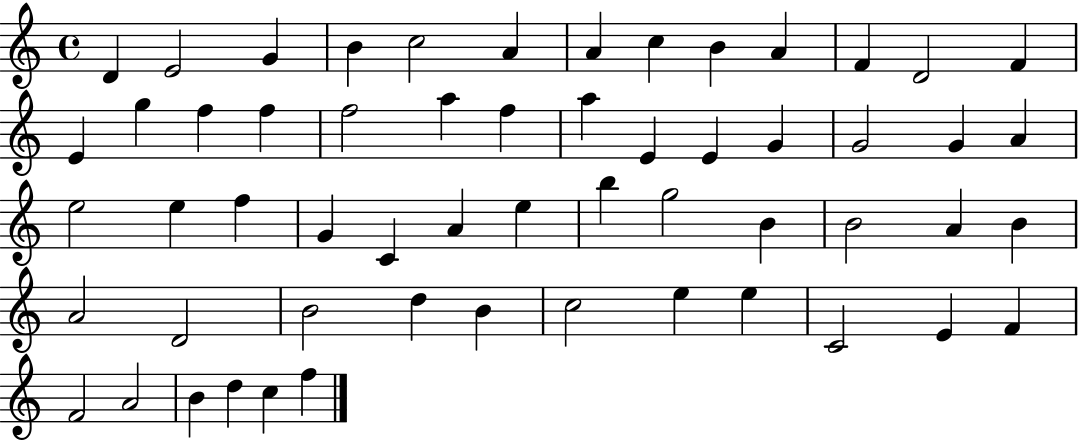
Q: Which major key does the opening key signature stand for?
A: C major